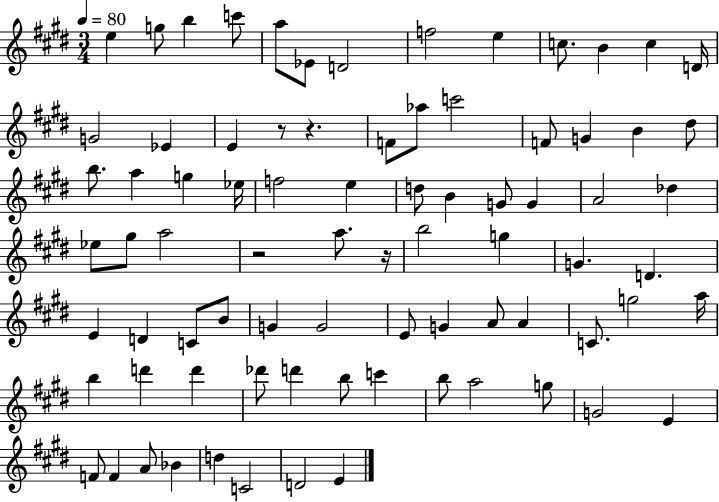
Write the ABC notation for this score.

X:1
T:
M:3/4
L:1/8
Q:1/4=80
K:E
e2 =g b2 =c' | a _E =D4 | =f4 e2 | =c3/2 B2 =c2 =D/2 |
=G4 _E2 | E2 z z3 | =F _a =c'4 | =F =G2 B2 d |
b3/2 a2 =g2 _e/2 | =f4 e2 | =d B2 =G =G2 | A4 _d2 |
_e g a4 | z4 a3/2 z/2 | b4 =g2 | =G3 =D3 |
E2 =D2 =C B | =G2 =G4 | E =G2 A A2 | =C3/2 =g4 a/2 |
b2 =d'2 =d'2 | _d' =d'2 b =c'2 | b a4 =g | =G4 E2 |
=F =F2 A _B2 | =d2 =C4 | =D4 E2 |]